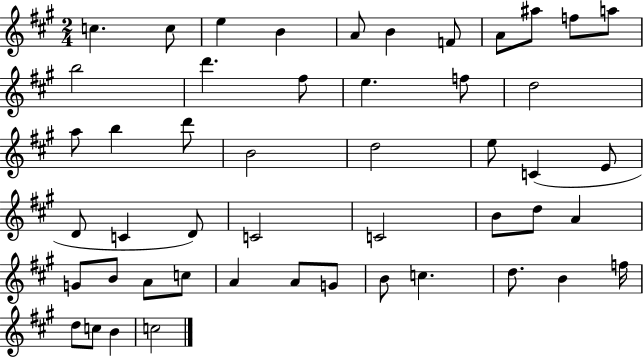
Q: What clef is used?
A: treble